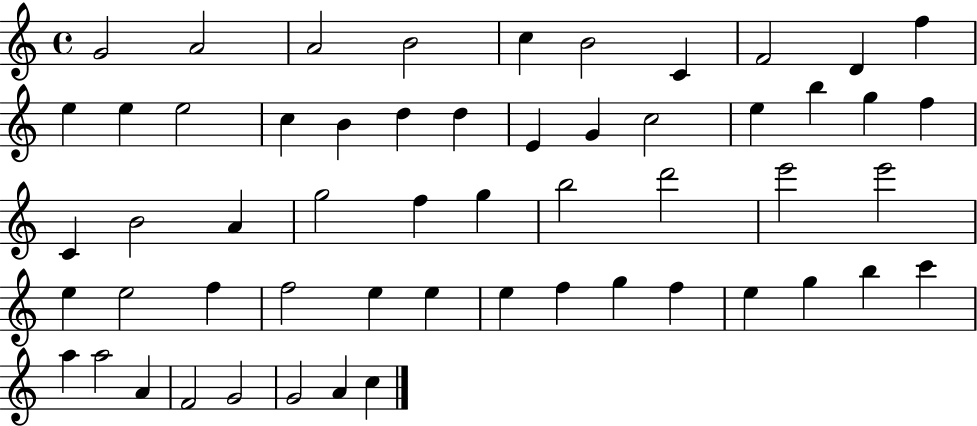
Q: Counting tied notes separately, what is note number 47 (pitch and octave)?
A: B5